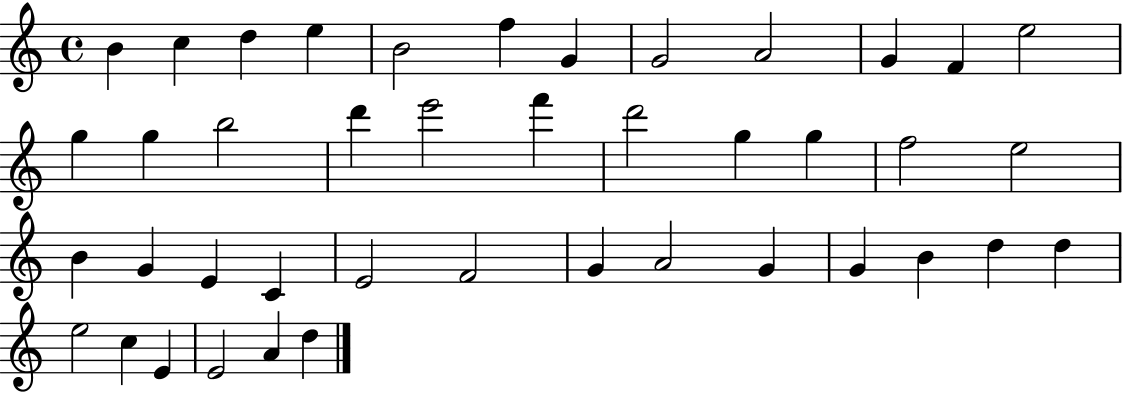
B4/q C5/q D5/q E5/q B4/h F5/q G4/q G4/h A4/h G4/q F4/q E5/h G5/q G5/q B5/h D6/q E6/h F6/q D6/h G5/q G5/q F5/h E5/h B4/q G4/q E4/q C4/q E4/h F4/h G4/q A4/h G4/q G4/q B4/q D5/q D5/q E5/h C5/q E4/q E4/h A4/q D5/q